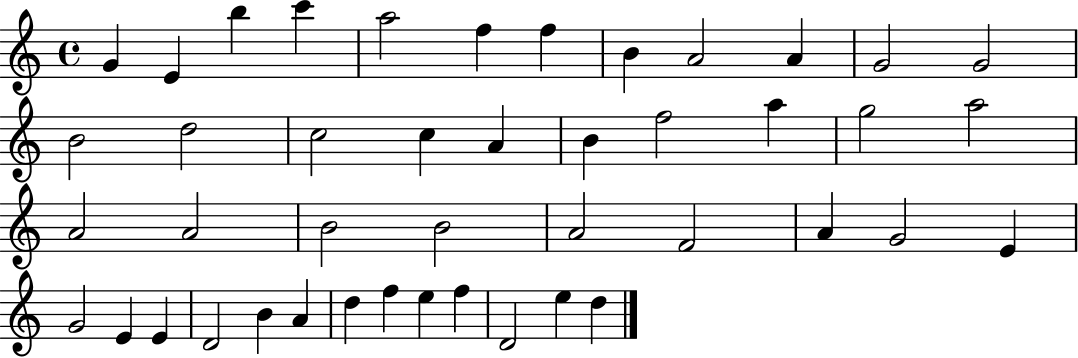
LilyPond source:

{
  \clef treble
  \time 4/4
  \defaultTimeSignature
  \key c \major
  g'4 e'4 b''4 c'''4 | a''2 f''4 f''4 | b'4 a'2 a'4 | g'2 g'2 | \break b'2 d''2 | c''2 c''4 a'4 | b'4 f''2 a''4 | g''2 a''2 | \break a'2 a'2 | b'2 b'2 | a'2 f'2 | a'4 g'2 e'4 | \break g'2 e'4 e'4 | d'2 b'4 a'4 | d''4 f''4 e''4 f''4 | d'2 e''4 d''4 | \break \bar "|."
}